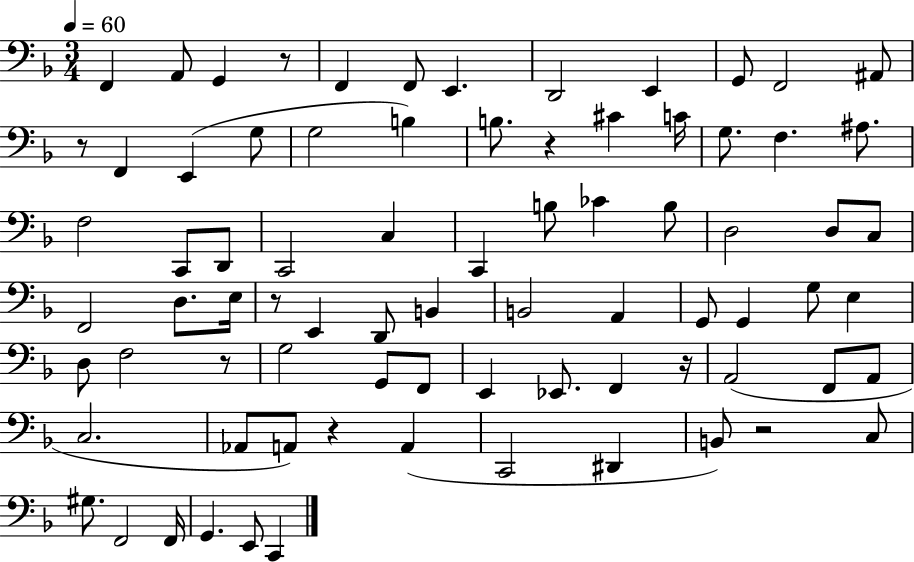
{
  \clef bass
  \numericTimeSignature
  \time 3/4
  \key f \major
  \tempo 4 = 60
  f,4 a,8 g,4 r8 | f,4 f,8 e,4. | d,2 e,4 | g,8 f,2 ais,8 | \break r8 f,4 e,4( g8 | g2 b4) | b8. r4 cis'4 c'16 | g8. f4. ais8. | \break f2 c,8 d,8 | c,2 c4 | c,4 b8 ces'4 b8 | d2 d8 c8 | \break f,2 d8. e16 | r8 e,4 d,8 b,4 | b,2 a,4 | g,8 g,4 g8 e4 | \break d8 f2 r8 | g2 g,8 f,8 | e,4 ees,8. f,4 r16 | a,2( f,8 a,8 | \break c2. | aes,8 a,8) r4 a,4( | c,2 dis,4 | b,8) r2 c8 | \break gis8. f,2 f,16 | g,4. e,8 c,4 | \bar "|."
}